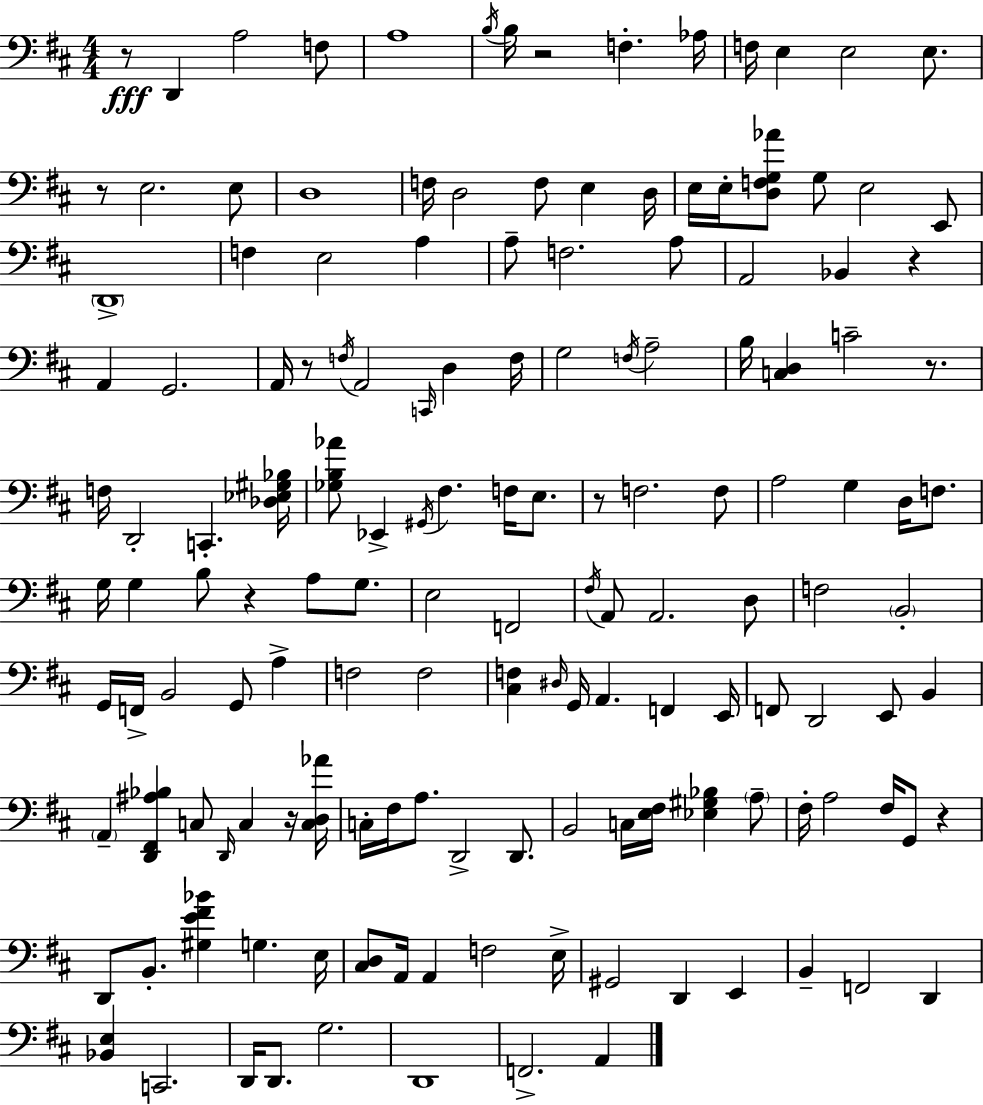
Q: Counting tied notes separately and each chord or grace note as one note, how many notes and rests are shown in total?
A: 149